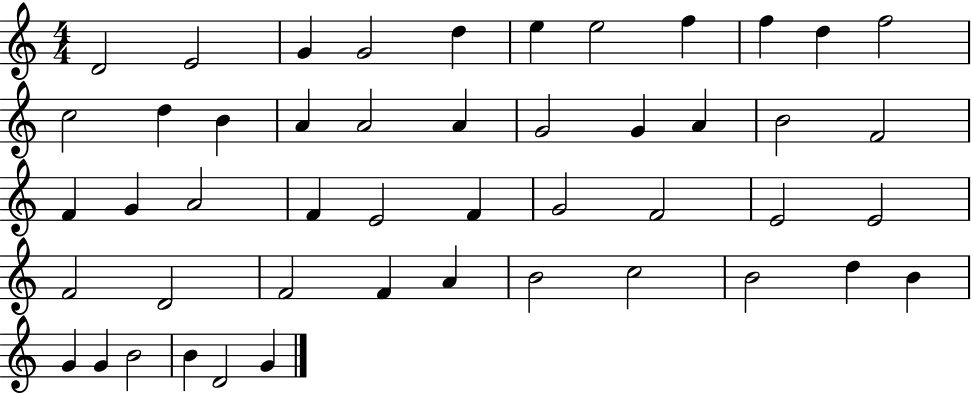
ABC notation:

X:1
T:
M:4/4
L:1/8
K:C
D4 E4 | G2 G4 d2 | e2 e4 f2 | f2 d2 f4 |
c4 d2 B2 | A2 A4 A2 | G4 G2 A2 | B4 F4 |
F2 G2 A4 | F2 E4 F2 | G4 F4 | E4 E4 |
F4 D4 | F4 F2 A2 | B4 c4 | B4 d2 B2 |
G2 G2 B4 | B2 D4 G2 |]